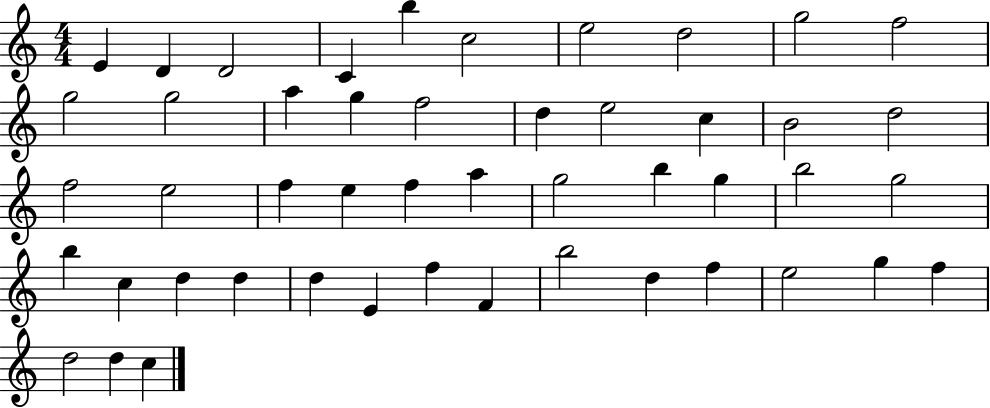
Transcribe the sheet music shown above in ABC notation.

X:1
T:
M:4/4
L:1/8
K:C
E2 D2 D4 | C2 b2 c4 | e4 d4 | g4 f4 |
g4 g4 | a2 g2 f4 | d2 e4 c2 | B4 d4 |
f4 e4 | f2 e2 f2 a2 | g4 b2 g2 | b4 g4 |
b2 c2 d2 d2 | d2 E2 f2 F2 | b4 d2 f2 | e4 g2 f2 |
d4 d2 c2 |]